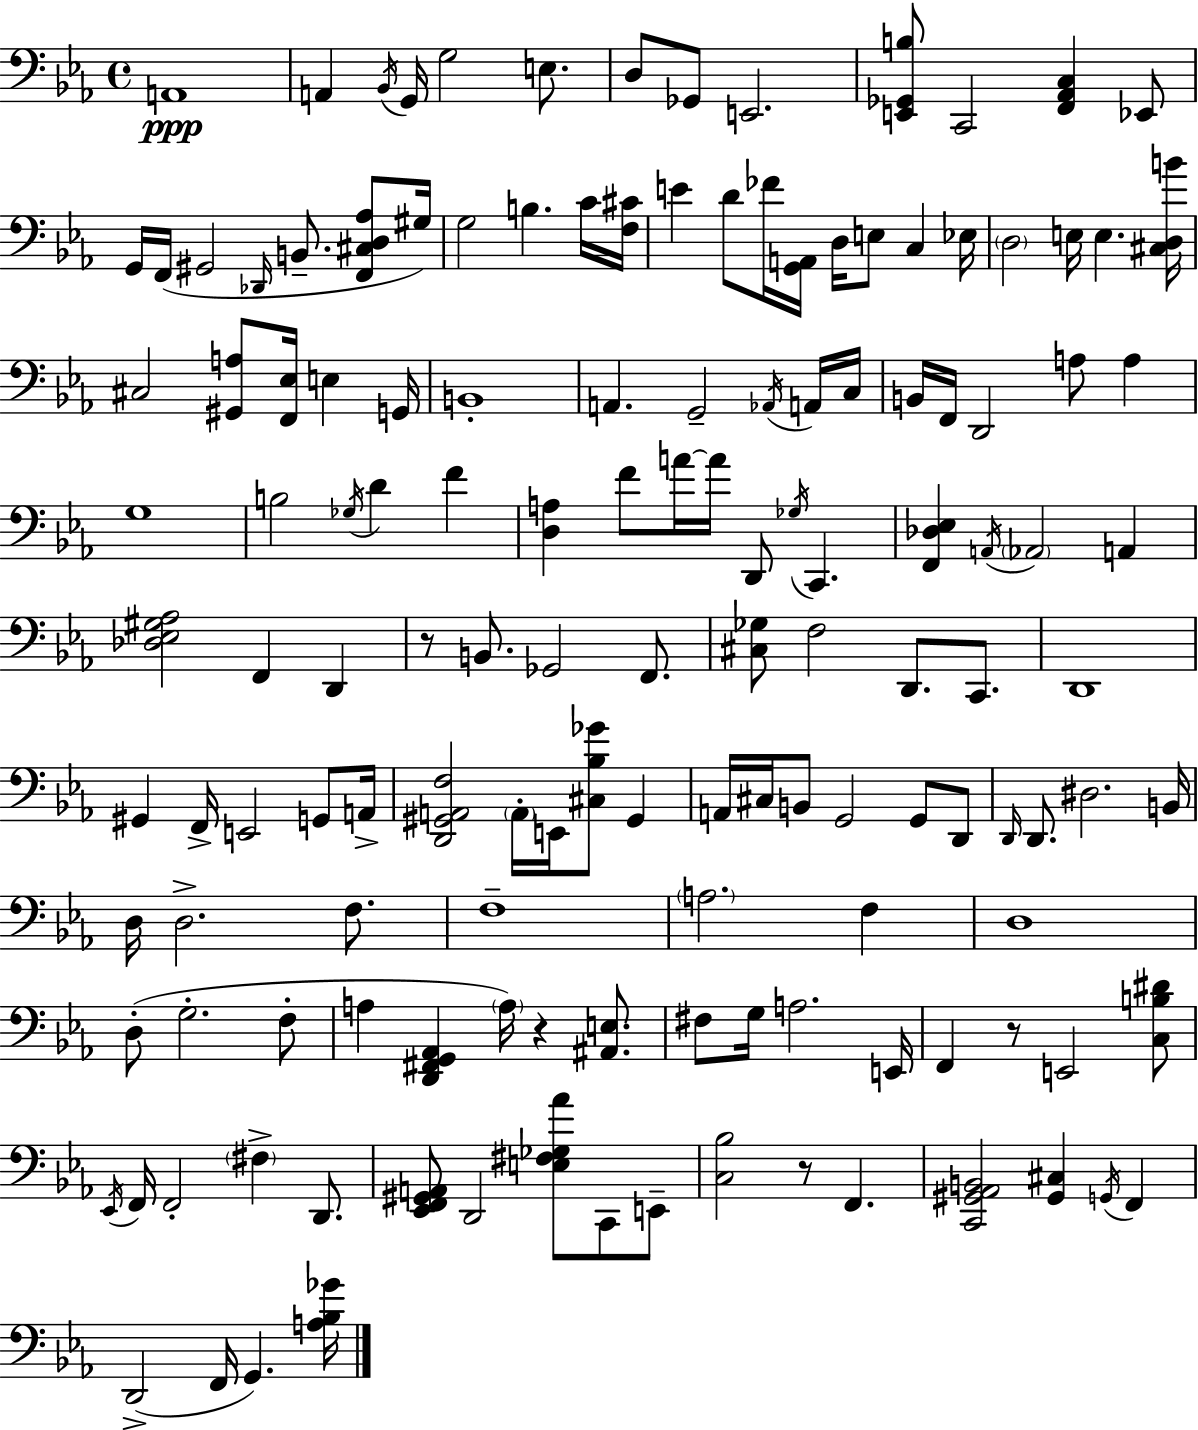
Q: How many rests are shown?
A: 4